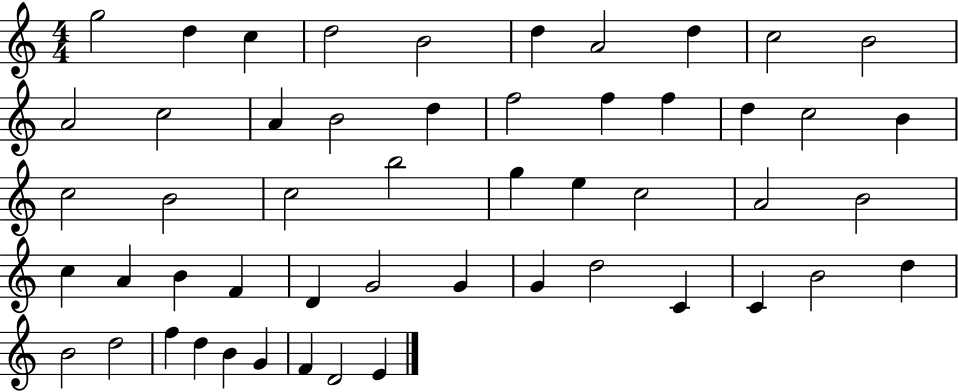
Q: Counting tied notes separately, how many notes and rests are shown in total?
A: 52